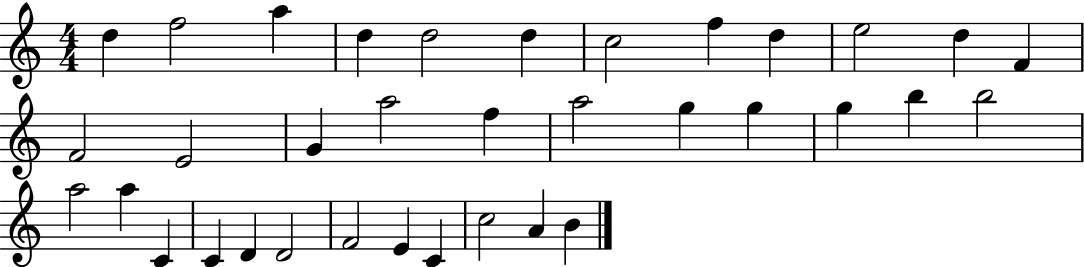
X:1
T:
M:4/4
L:1/8
K:C
d2 f4 a2 | d2 d4 d2 | c4 f2 d2 | e4 d2 F2 |
F4 E4 | G2 a4 f2 | a4 g2 g2 | g2 b2 b4 |
a4 a2 C2 | C2 D2 D4 | F4 E2 C2 | c4 A2 B2 |]